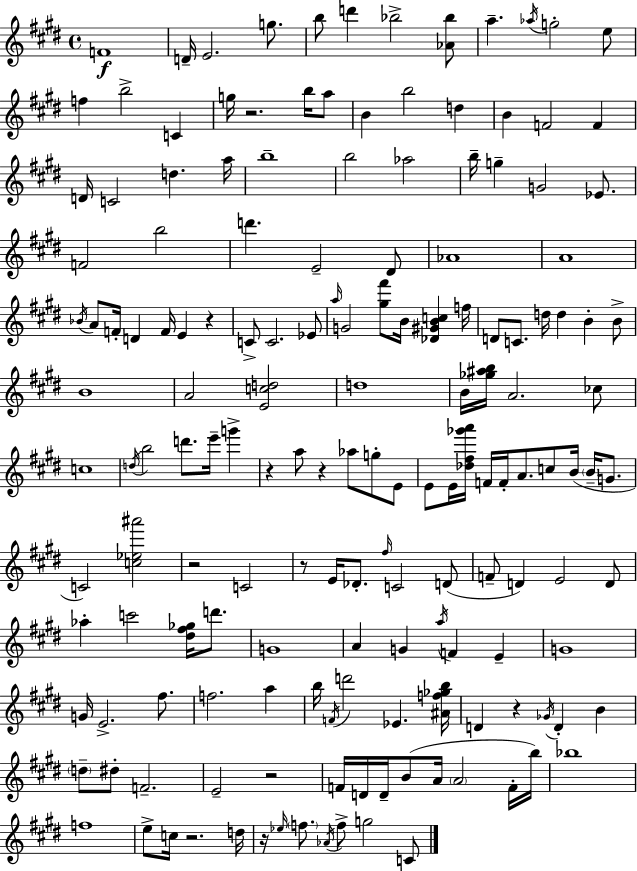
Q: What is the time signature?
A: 4/4